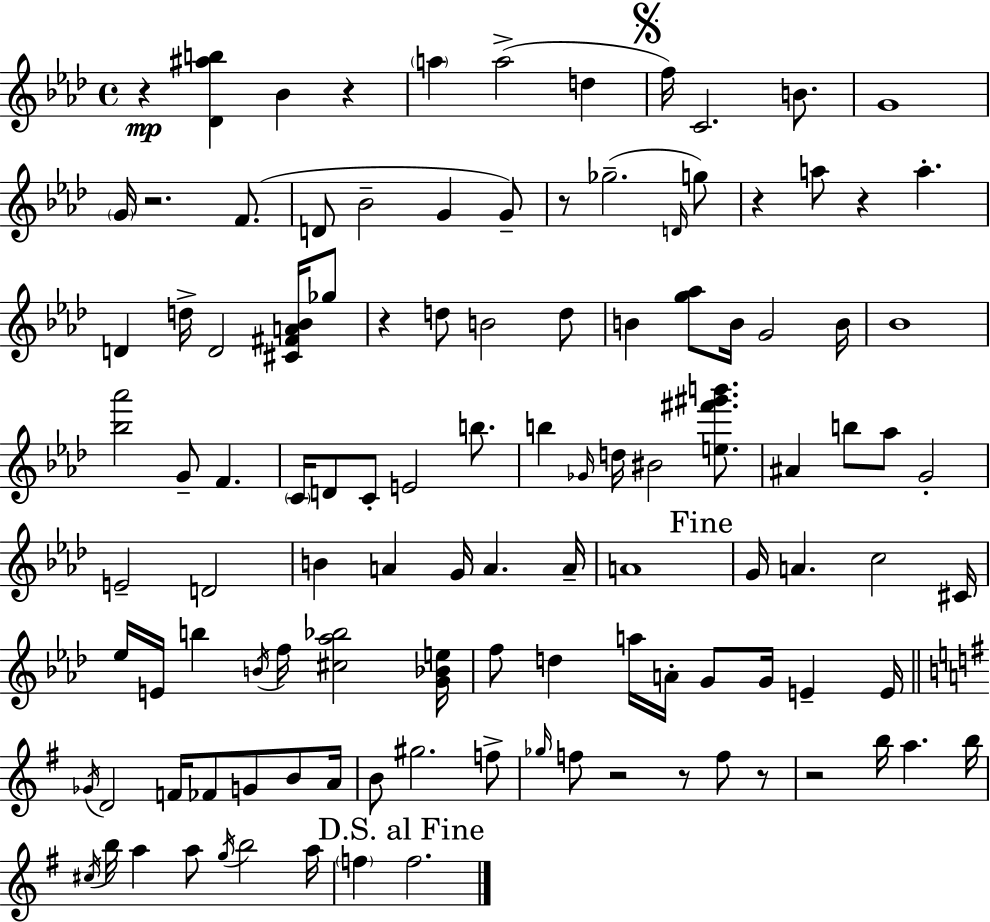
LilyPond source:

{
  \clef treble
  \time 4/4
  \defaultTimeSignature
  \key aes \major
  r4\mp <des' ais'' b''>4 bes'4 r4 | \parenthesize a''4 a''2->( d''4 | \mark \markup { \musicglyph "scripts.segno" } f''16) c'2. b'8. | g'1 | \break \parenthesize g'16 r2. f'8.( | d'8 bes'2-- g'4 g'8--) | r8 ges''2.--( \grace { d'16 } g''8) | r4 a''8 r4 a''4.-. | \break d'4 d''16-> d'2 <cis' fis' a' bes'>16 ges''8 | r4 d''8 b'2 d''8 | b'4 <g'' aes''>8 b'16 g'2 b'16 | bes'1 | \break <bes'' aes'''>2 g'8-- f'4. | \parenthesize c'16 d'8 c'8-. e'2 b''8. | b''4 \grace { ges'16 } d''16 bis'2 <e'' fis''' gis''' b'''>8. | ais'4 b''8 aes''8 g'2-. | \break e'2-- d'2 | b'4 a'4 g'16 a'4. a'16-- | a'1 | \once \override Score.RehearsalMark.break-visibility = #begin-of-line-invisible \once \override Score.RehearsalMark.self-alignment-X = #RIGHT \mark "Fine" g'16 a'4. c''2 cis'16 | \break ees''16 e'16 b''4 \acciaccatura { b'16 } f''16 <cis'' aes'' bes''>2 <g' bes' e''>16 | f''8 d''4 a''16 a'16-. g'8 g'16 e'4-- e'16 | \bar "||" \break \key g \major \acciaccatura { ges'16 } d'2 f'16 fes'8 g'8 b'8 a'16 | b'8 gis''2. f''8-> | \grace { ges''16 } f''8 r2 r8 f''8 r8 | r2 b''16 a''4. b''16 | \break \acciaccatura { cis''16 } b''16 a''4 a''8 \acciaccatura { g''16 } b''2 a''16 | \parenthesize f''4 f''2. | \once \override Score.RehearsalMark.break-visibility = #begin-of-line-invisible \once \override Score.RehearsalMark.self-alignment-X = #RIGHT \mark "D.S. al Fine" \bar "|."
}